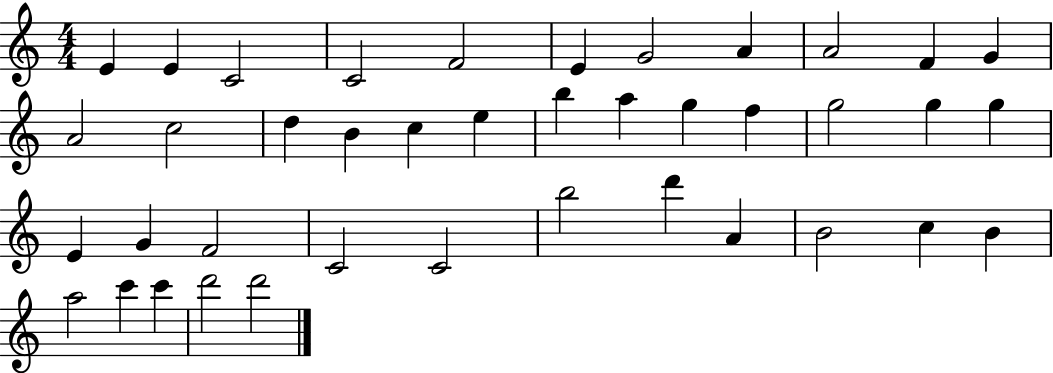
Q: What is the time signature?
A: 4/4